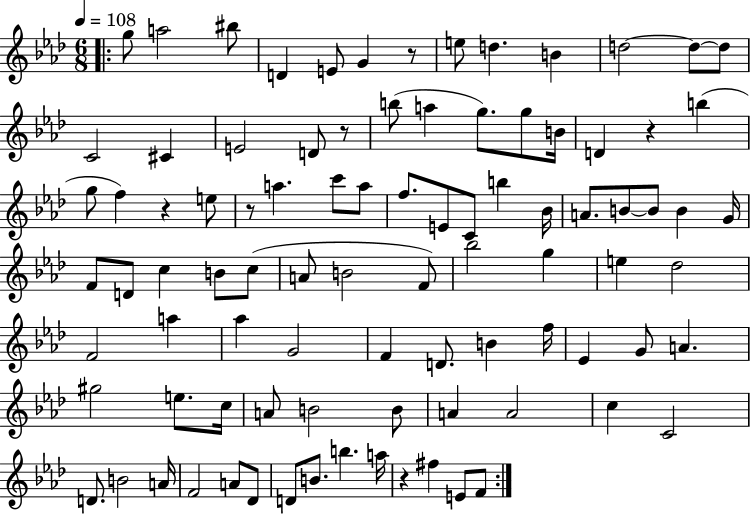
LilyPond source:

{
  \clef treble
  \numericTimeSignature
  \time 6/8
  \key aes \major
  \tempo 4 = 108
  \repeat volta 2 { \bar ".|:" g''8 a''2 bis''8 | d'4 e'8 g'4 r8 | e''8 d''4. b'4 | d''2~ d''8~ d''8 | \break c'2 cis'4 | e'2 d'8 r8 | b''8( a''4 g''8.) g''8 b'16 | d'4 r4 b''4( | \break g''8 f''4) r4 e''8 | r8 a''4. c'''8 a''8 | f''8. e'8 c'8 b''4 bes'16 | a'8. b'8~ b'8 b'4 g'16 | \break f'8 d'8 c''4 b'8 c''8( | a'8 b'2 f'8) | bes''2 g''4 | e''4 des''2 | \break f'2 a''4 | aes''4 g'2 | f'4 d'8. b'4 f''16 | ees'4 g'8 a'4. | \break gis''2 e''8. c''16 | a'8 b'2 b'8 | a'4 a'2 | c''4 c'2 | \break d'8. b'2 a'16 | f'2 a'8 des'8 | d'8 b'8. b''4. a''16 | r4 fis''4 e'8 f'8 | \break }
}